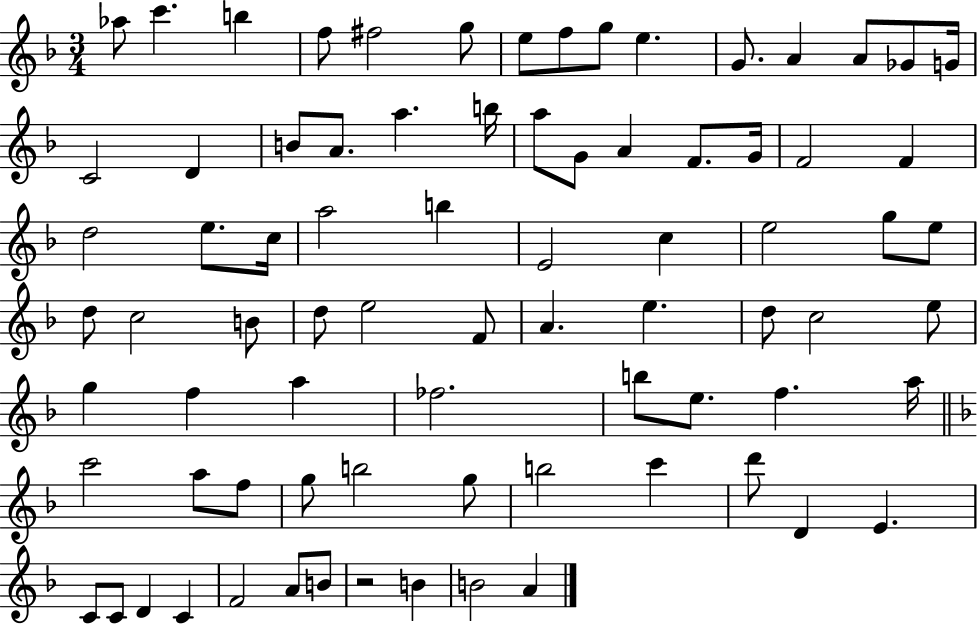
X:1
T:
M:3/4
L:1/8
K:F
_a c'3 =b2 | f ^f4 g | e f g e3 | G3/2 A2 A _G =G/2 |
C4 D2 | =B A3/2 a3 =b/2 | a G A2 F3/2 G/2 | F4 F2 |
d4 e3/2 c/2 | a4 =b2 | E4 c2 | e4 g e |
d c4 =B | d e4 F | A3 e3 | d c4 e |
g2 f2 a2 | _f6 | =b e3/2 f3 a/2 ||
K:Dm
c'4 a f | g =b4 g | =b4 c'2 | d' D2 E3 |
C C D2 C2 | F4 A =B | z4 =B2 | =B4 A2 |]